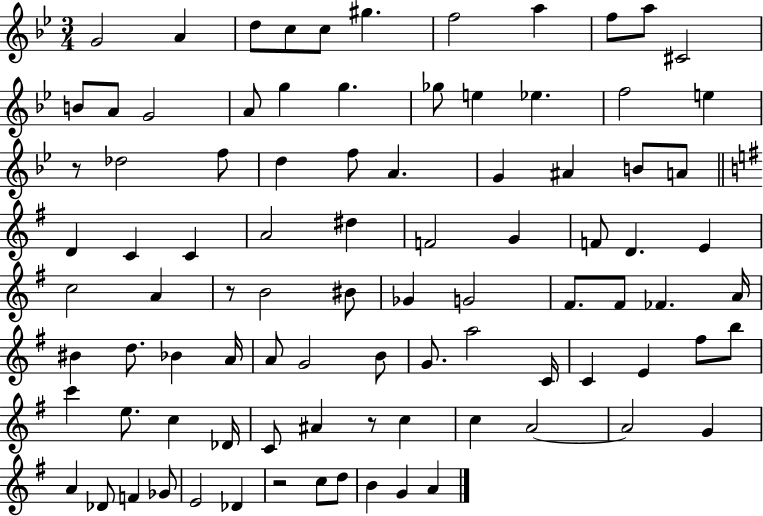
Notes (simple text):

G4/h A4/q D5/e C5/e C5/e G#5/q. F5/h A5/q F5/e A5/e C#4/h B4/e A4/e G4/h A4/e G5/q G5/q. Gb5/e E5/q Eb5/q. F5/h E5/q R/e Db5/h F5/e D5/q F5/e A4/q. G4/q A#4/q B4/e A4/e D4/q C4/q C4/q A4/h D#5/q F4/h G4/q F4/e D4/q. E4/q C5/h A4/q R/e B4/h B#4/e Gb4/q G4/h F#4/e. F#4/e Fb4/q. A4/s B#4/q D5/e. Bb4/q A4/s A4/e G4/h B4/e G4/e. A5/h C4/s C4/q E4/q F#5/e B5/e C6/q E5/e. C5/q Db4/s C4/e A#4/q R/e C5/q C5/q A4/h A4/h G4/q A4/q Db4/e F4/q Gb4/e E4/h Db4/q R/h C5/e D5/e B4/q G4/q A4/q